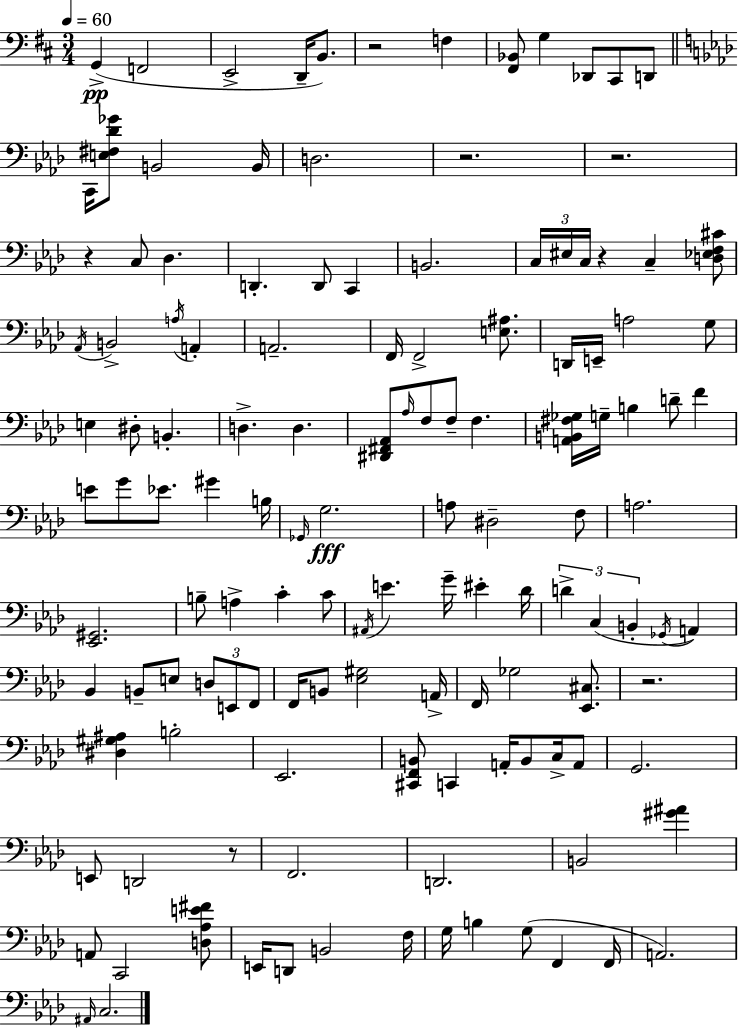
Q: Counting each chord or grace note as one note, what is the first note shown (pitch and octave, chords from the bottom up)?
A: G2